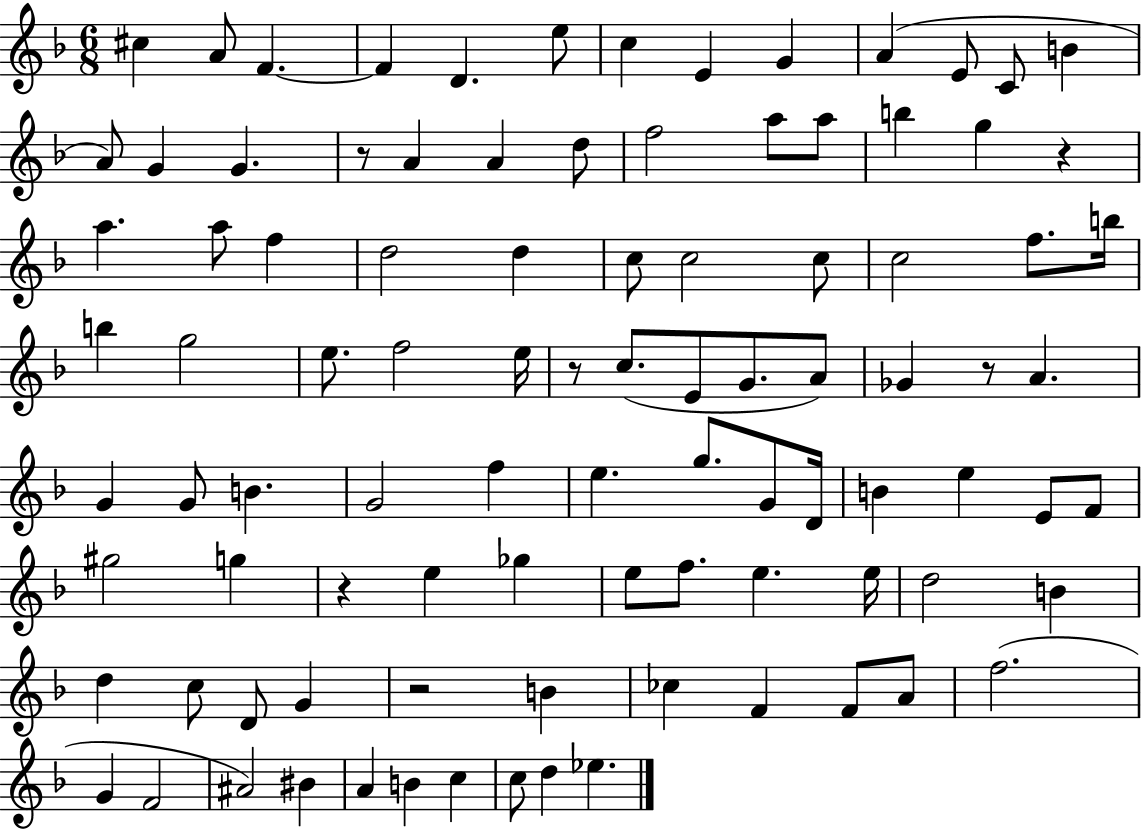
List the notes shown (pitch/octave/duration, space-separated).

C#5/q A4/e F4/q. F4/q D4/q. E5/e C5/q E4/q G4/q A4/q E4/e C4/e B4/q A4/e G4/q G4/q. R/e A4/q A4/q D5/e F5/h A5/e A5/e B5/q G5/q R/q A5/q. A5/e F5/q D5/h D5/q C5/e C5/h C5/e C5/h F5/e. B5/s B5/q G5/h E5/e. F5/h E5/s R/e C5/e. E4/e G4/e. A4/e Gb4/q R/e A4/q. G4/q G4/e B4/q. G4/h F5/q E5/q. G5/e. G4/e D4/s B4/q E5/q E4/e F4/e G#5/h G5/q R/q E5/q Gb5/q E5/e F5/e. E5/q. E5/s D5/h B4/q D5/q C5/e D4/e G4/q R/h B4/q Cb5/q F4/q F4/e A4/e F5/h. G4/q F4/h A#4/h B#4/q A4/q B4/q C5/q C5/e D5/q Eb5/q.